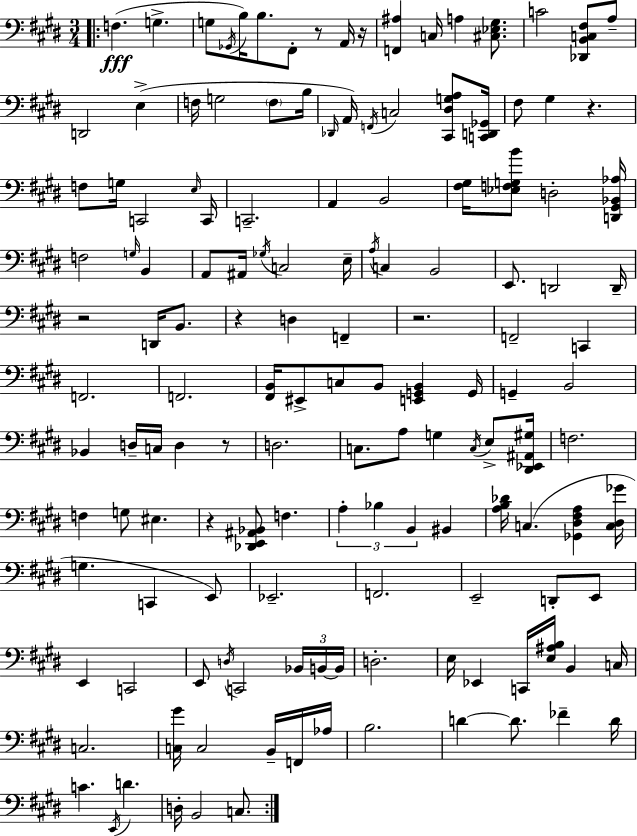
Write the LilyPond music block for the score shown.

{
  \clef bass
  \numericTimeSignature
  \time 3/4
  \key e \major
  \repeat volta 2 { \bar ".|:" f4.(\fff g4.-> | g8 \acciaccatura { ges,16 } b16) b8. fis,8-. r8 a,16 r16 | <f, ais>4 c16 a4 <cis ees gis>8. | c'2 <des, b, c fis>8 a8-- | \break d,2 e4->( | f16 g2 \parenthesize f8 b16 | \grace { des,16 }) a,16 \acciaccatura { f,16 } c2 <cis, dis g a>8 <c, d, ges,>16 | fis8 gis4 r4. | \break f8 g16 c,2 \grace { e16 } c,16 | c,2.-- | a,4 b,2 | <fis gis>16 <ees f g b'>8 d2-. <d, gis, bes, aes>16 | \break f2 \grace { g16 } b,4 | a,8 ais,16 \acciaccatura { ges16 } c2 e16-- | \acciaccatura { a16 } c4 b,2 | e,8. d,2 d,16-- | \break r2 d,16 b,8. | r4 d4 f,4-- | r2. | f,2-- c,4 | \break f,2. | f,2. | <fis, b,>16 eis,8-> c8 b,8 <e, g, b,>4 g,16 | g,4-- b,2 | \break bes,4 d16-- c16 d4 r8 | d2. | c8. a8 g4 \acciaccatura { c16 } e8-> <dis, ees, ais, gis>16 | f2. | \break f4 g8 eis4. | r4 <des, e, ais, bes,>8 f4. | \tuplet 3/2 { a4-. bes4 b,4 } bis,4 | <a b des'>16 c4.( <ges, dis fis a>4 <c dis ges'>16 | \break g4. c,4 e,8) | ees,2.-- | f,2. | e,2-- d,8-. e,8 | \break e,4 c,2 | e,8 \acciaccatura { d16 } c,2 \tuplet 3/2 { bes,16 b,16~ b,16 } | d2.-. | e16 ees,4 c,16 <e ais b>16 b,4 c16 | \break c2. | <c gis'>16 c2 b,16-- f,16 aes16 | b2. | d'4~ d'8. fes'4-- d'16 | \break c'4. \acciaccatura { e,16 } d'4. | d16-. b,2 c8. | }
}